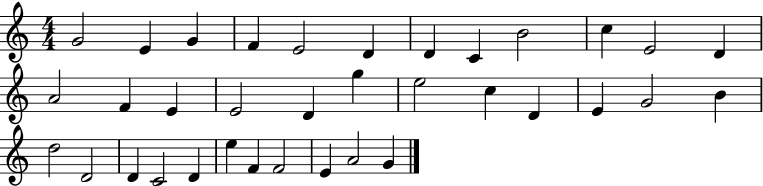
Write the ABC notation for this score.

X:1
T:
M:4/4
L:1/8
K:C
G4 E2 G2 | F2 E4 D2 | D2 C2 B4 | c2 E4 D2 |
A4 F2 E2 | E4 D2 g2 | e4 c2 D2 | E2 G4 B2 |
d4 D4 | D2 C4 D2 | e2 F2 F4 | E2 A4 G2 |]